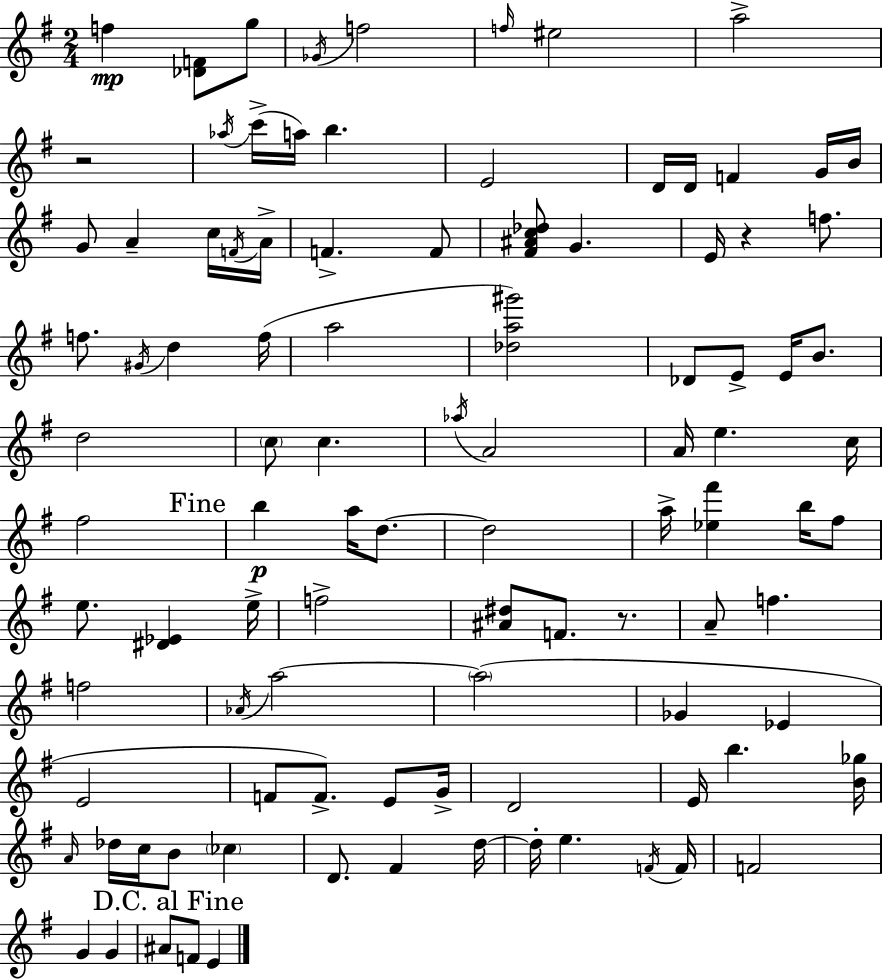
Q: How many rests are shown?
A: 3